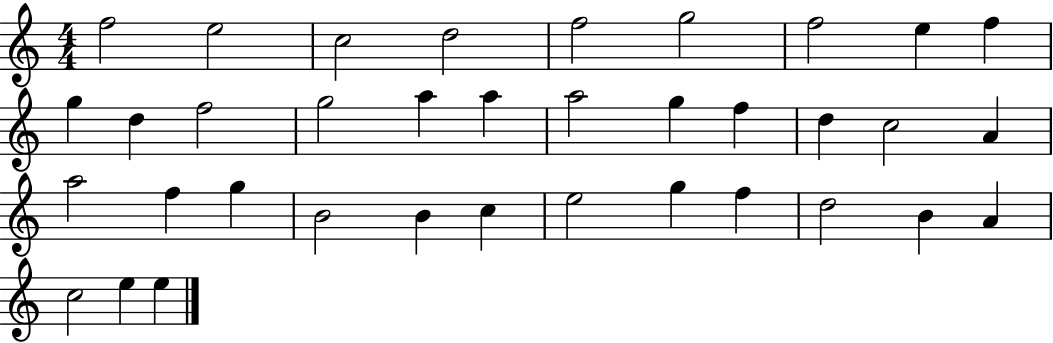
F5/h E5/h C5/h D5/h F5/h G5/h F5/h E5/q F5/q G5/q D5/q F5/h G5/h A5/q A5/q A5/h G5/q F5/q D5/q C5/h A4/q A5/h F5/q G5/q B4/h B4/q C5/q E5/h G5/q F5/q D5/h B4/q A4/q C5/h E5/q E5/q